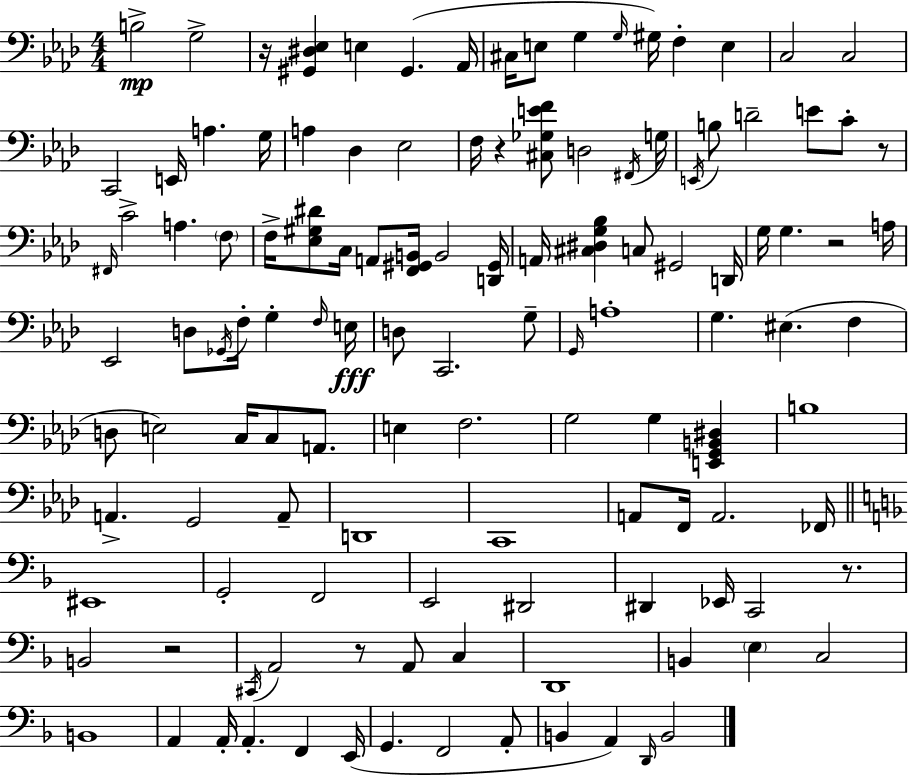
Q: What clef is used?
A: bass